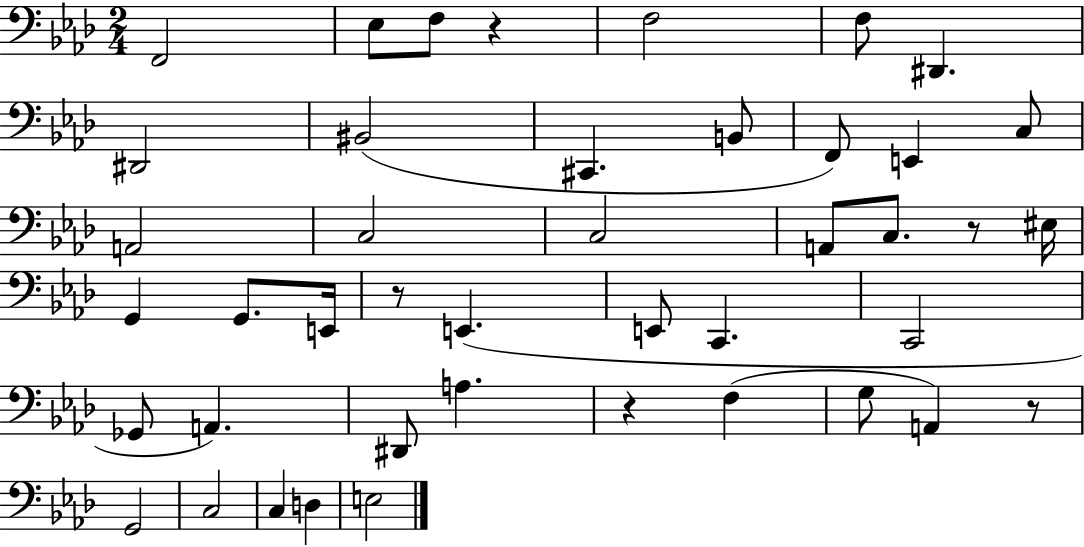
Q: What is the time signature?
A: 2/4